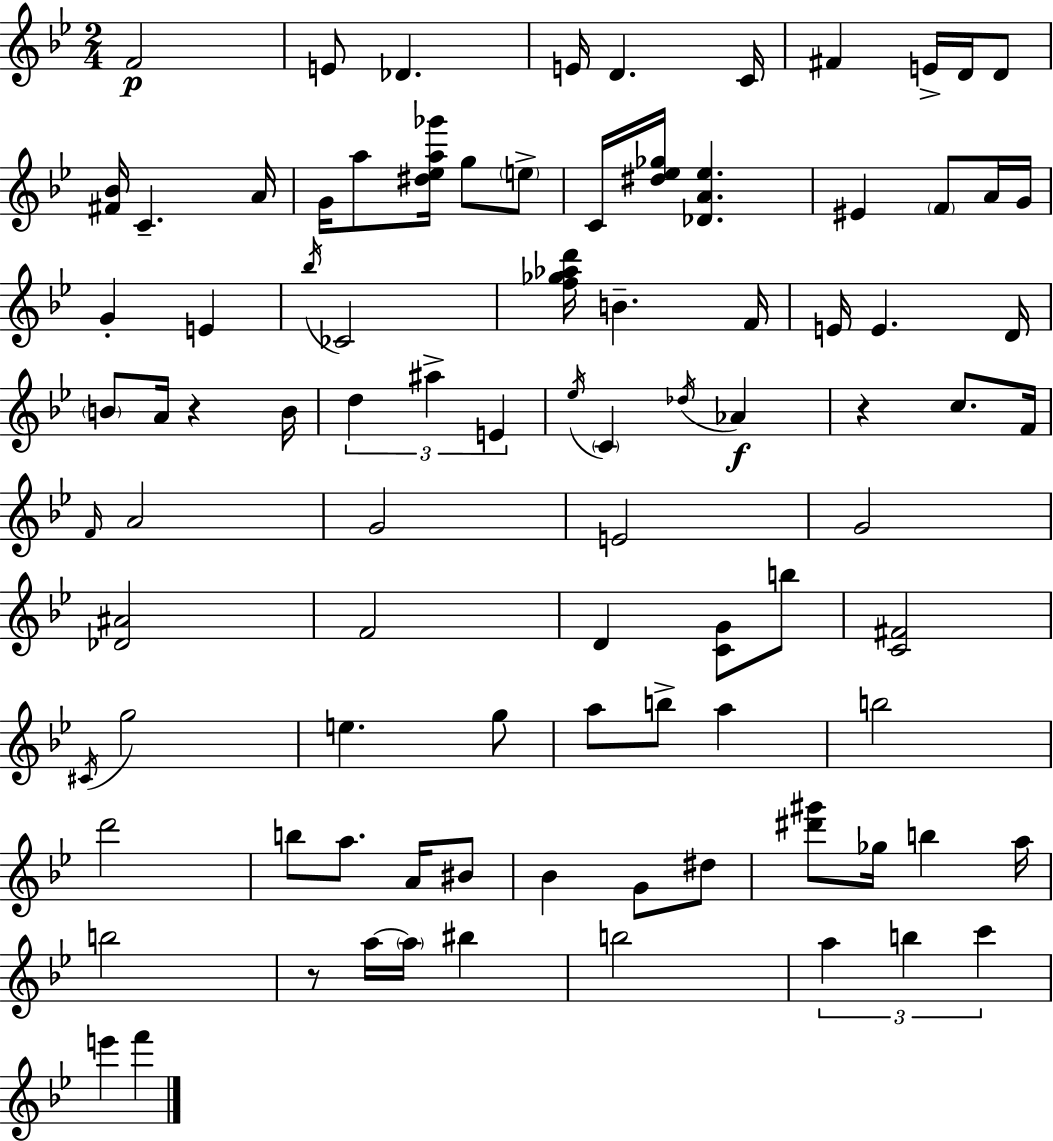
F4/h E4/e Db4/q. E4/s D4/q. C4/s F#4/q E4/s D4/s D4/e [F#4,Bb4]/s C4/q. A4/s G4/s A5/e [D#5,Eb5,A5,Gb6]/s G5/e E5/e C4/s [D#5,Eb5,Gb5]/s [Db4,A4,Eb5]/q. E#4/q F4/e A4/s G4/s G4/q E4/q {Bb5/s} Cb4/h [F5,Gb5,Ab5,D6]/s B4/q. F4/s E4/s E4/q. D4/s B4/e A4/s R/q B4/s 3(D5/q A#5/q E4/q) {Eb5/s} C4/q {Db5/s} Ab4/q R/q C5/e. F4/s {F4/s} A4/h G4/h E4/h G4/h [Db4,A#4]/h F4/h D4/q [C4,G4]/e B5/e [C4,F#4]/h {C#4/s} G5/h E5/q. G5/e A5/e B5/e A5/q B5/h D6/h B5/e A5/e. A4/s B#4/e Bb4/q G4/e D#5/e [D#6,G#6]/e Gb5/s B5/q A5/s B5/h R/e A5/s A5/s B#5/q B5/h 3(A5/q B5/q C6/q) E6/q F6/q